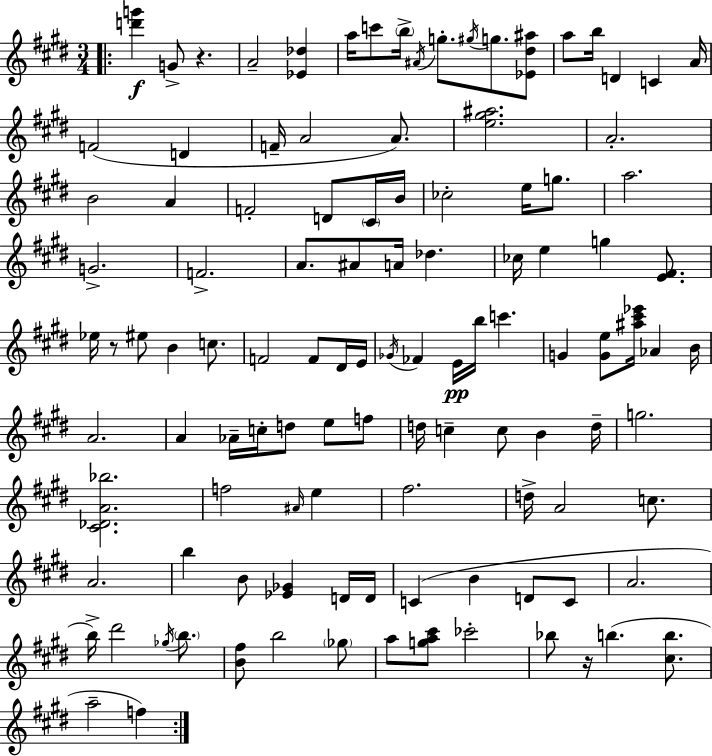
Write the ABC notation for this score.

X:1
T:
M:3/4
L:1/8
K:E
|: !f![=d'=g']2 !accent!=G z3 | !tenuto!A4 [_E_d]2 | a/2 =c' !accent!b/2 {/^A/2} .=g3/2 {/^g/2} =g3/2 [_Ed^a] | a b/2 =D2 =C2 A/2 |
(=F4 =D2 | !tenuto!=F/2 A4 A3/2) | [eg^a]6 | .A6 |
B4 A2 | .=F4 =D C/2 B/2 | ._c4 e/2 =g3/2 | a6 |
!accent!=G6 | !accent!=F6 | A3/2 ^A =A/2 _d3 | _c/2 e2 =g2 [EF]3/2 |
_e/2 z ^e B2 =c3/2 | =F4 =F D/2 E/2 | {/_G/2} _F2 !pp!E/2 b/2 =c'3 | =G2 [=Ge] [^ac'_e']/2 _A2 B/2 |
A6 | A2 !tenuto!_A/2 .=c/2 =d e =f | =d/2 !tenuto!=c2 =c B2 !tenuto!=d/2 | =g6 |
[C_DA_b]6 | =f4 {^A/2} e2 | f6 | !accent!=d/2 A4 =c3/2 |
A6 | b2 B [_E_G]2 =D/2 =D/2 | (=C2 B2 =D =C | A6 |
!accent!b/2) d'4 {/_g/2} b3/2 | [Bf] b4 _g | a [=gac'] ._c'4 | _b z/2 (=b3 [c=b]3/2 |
!tenuto!a4 =f2) :|